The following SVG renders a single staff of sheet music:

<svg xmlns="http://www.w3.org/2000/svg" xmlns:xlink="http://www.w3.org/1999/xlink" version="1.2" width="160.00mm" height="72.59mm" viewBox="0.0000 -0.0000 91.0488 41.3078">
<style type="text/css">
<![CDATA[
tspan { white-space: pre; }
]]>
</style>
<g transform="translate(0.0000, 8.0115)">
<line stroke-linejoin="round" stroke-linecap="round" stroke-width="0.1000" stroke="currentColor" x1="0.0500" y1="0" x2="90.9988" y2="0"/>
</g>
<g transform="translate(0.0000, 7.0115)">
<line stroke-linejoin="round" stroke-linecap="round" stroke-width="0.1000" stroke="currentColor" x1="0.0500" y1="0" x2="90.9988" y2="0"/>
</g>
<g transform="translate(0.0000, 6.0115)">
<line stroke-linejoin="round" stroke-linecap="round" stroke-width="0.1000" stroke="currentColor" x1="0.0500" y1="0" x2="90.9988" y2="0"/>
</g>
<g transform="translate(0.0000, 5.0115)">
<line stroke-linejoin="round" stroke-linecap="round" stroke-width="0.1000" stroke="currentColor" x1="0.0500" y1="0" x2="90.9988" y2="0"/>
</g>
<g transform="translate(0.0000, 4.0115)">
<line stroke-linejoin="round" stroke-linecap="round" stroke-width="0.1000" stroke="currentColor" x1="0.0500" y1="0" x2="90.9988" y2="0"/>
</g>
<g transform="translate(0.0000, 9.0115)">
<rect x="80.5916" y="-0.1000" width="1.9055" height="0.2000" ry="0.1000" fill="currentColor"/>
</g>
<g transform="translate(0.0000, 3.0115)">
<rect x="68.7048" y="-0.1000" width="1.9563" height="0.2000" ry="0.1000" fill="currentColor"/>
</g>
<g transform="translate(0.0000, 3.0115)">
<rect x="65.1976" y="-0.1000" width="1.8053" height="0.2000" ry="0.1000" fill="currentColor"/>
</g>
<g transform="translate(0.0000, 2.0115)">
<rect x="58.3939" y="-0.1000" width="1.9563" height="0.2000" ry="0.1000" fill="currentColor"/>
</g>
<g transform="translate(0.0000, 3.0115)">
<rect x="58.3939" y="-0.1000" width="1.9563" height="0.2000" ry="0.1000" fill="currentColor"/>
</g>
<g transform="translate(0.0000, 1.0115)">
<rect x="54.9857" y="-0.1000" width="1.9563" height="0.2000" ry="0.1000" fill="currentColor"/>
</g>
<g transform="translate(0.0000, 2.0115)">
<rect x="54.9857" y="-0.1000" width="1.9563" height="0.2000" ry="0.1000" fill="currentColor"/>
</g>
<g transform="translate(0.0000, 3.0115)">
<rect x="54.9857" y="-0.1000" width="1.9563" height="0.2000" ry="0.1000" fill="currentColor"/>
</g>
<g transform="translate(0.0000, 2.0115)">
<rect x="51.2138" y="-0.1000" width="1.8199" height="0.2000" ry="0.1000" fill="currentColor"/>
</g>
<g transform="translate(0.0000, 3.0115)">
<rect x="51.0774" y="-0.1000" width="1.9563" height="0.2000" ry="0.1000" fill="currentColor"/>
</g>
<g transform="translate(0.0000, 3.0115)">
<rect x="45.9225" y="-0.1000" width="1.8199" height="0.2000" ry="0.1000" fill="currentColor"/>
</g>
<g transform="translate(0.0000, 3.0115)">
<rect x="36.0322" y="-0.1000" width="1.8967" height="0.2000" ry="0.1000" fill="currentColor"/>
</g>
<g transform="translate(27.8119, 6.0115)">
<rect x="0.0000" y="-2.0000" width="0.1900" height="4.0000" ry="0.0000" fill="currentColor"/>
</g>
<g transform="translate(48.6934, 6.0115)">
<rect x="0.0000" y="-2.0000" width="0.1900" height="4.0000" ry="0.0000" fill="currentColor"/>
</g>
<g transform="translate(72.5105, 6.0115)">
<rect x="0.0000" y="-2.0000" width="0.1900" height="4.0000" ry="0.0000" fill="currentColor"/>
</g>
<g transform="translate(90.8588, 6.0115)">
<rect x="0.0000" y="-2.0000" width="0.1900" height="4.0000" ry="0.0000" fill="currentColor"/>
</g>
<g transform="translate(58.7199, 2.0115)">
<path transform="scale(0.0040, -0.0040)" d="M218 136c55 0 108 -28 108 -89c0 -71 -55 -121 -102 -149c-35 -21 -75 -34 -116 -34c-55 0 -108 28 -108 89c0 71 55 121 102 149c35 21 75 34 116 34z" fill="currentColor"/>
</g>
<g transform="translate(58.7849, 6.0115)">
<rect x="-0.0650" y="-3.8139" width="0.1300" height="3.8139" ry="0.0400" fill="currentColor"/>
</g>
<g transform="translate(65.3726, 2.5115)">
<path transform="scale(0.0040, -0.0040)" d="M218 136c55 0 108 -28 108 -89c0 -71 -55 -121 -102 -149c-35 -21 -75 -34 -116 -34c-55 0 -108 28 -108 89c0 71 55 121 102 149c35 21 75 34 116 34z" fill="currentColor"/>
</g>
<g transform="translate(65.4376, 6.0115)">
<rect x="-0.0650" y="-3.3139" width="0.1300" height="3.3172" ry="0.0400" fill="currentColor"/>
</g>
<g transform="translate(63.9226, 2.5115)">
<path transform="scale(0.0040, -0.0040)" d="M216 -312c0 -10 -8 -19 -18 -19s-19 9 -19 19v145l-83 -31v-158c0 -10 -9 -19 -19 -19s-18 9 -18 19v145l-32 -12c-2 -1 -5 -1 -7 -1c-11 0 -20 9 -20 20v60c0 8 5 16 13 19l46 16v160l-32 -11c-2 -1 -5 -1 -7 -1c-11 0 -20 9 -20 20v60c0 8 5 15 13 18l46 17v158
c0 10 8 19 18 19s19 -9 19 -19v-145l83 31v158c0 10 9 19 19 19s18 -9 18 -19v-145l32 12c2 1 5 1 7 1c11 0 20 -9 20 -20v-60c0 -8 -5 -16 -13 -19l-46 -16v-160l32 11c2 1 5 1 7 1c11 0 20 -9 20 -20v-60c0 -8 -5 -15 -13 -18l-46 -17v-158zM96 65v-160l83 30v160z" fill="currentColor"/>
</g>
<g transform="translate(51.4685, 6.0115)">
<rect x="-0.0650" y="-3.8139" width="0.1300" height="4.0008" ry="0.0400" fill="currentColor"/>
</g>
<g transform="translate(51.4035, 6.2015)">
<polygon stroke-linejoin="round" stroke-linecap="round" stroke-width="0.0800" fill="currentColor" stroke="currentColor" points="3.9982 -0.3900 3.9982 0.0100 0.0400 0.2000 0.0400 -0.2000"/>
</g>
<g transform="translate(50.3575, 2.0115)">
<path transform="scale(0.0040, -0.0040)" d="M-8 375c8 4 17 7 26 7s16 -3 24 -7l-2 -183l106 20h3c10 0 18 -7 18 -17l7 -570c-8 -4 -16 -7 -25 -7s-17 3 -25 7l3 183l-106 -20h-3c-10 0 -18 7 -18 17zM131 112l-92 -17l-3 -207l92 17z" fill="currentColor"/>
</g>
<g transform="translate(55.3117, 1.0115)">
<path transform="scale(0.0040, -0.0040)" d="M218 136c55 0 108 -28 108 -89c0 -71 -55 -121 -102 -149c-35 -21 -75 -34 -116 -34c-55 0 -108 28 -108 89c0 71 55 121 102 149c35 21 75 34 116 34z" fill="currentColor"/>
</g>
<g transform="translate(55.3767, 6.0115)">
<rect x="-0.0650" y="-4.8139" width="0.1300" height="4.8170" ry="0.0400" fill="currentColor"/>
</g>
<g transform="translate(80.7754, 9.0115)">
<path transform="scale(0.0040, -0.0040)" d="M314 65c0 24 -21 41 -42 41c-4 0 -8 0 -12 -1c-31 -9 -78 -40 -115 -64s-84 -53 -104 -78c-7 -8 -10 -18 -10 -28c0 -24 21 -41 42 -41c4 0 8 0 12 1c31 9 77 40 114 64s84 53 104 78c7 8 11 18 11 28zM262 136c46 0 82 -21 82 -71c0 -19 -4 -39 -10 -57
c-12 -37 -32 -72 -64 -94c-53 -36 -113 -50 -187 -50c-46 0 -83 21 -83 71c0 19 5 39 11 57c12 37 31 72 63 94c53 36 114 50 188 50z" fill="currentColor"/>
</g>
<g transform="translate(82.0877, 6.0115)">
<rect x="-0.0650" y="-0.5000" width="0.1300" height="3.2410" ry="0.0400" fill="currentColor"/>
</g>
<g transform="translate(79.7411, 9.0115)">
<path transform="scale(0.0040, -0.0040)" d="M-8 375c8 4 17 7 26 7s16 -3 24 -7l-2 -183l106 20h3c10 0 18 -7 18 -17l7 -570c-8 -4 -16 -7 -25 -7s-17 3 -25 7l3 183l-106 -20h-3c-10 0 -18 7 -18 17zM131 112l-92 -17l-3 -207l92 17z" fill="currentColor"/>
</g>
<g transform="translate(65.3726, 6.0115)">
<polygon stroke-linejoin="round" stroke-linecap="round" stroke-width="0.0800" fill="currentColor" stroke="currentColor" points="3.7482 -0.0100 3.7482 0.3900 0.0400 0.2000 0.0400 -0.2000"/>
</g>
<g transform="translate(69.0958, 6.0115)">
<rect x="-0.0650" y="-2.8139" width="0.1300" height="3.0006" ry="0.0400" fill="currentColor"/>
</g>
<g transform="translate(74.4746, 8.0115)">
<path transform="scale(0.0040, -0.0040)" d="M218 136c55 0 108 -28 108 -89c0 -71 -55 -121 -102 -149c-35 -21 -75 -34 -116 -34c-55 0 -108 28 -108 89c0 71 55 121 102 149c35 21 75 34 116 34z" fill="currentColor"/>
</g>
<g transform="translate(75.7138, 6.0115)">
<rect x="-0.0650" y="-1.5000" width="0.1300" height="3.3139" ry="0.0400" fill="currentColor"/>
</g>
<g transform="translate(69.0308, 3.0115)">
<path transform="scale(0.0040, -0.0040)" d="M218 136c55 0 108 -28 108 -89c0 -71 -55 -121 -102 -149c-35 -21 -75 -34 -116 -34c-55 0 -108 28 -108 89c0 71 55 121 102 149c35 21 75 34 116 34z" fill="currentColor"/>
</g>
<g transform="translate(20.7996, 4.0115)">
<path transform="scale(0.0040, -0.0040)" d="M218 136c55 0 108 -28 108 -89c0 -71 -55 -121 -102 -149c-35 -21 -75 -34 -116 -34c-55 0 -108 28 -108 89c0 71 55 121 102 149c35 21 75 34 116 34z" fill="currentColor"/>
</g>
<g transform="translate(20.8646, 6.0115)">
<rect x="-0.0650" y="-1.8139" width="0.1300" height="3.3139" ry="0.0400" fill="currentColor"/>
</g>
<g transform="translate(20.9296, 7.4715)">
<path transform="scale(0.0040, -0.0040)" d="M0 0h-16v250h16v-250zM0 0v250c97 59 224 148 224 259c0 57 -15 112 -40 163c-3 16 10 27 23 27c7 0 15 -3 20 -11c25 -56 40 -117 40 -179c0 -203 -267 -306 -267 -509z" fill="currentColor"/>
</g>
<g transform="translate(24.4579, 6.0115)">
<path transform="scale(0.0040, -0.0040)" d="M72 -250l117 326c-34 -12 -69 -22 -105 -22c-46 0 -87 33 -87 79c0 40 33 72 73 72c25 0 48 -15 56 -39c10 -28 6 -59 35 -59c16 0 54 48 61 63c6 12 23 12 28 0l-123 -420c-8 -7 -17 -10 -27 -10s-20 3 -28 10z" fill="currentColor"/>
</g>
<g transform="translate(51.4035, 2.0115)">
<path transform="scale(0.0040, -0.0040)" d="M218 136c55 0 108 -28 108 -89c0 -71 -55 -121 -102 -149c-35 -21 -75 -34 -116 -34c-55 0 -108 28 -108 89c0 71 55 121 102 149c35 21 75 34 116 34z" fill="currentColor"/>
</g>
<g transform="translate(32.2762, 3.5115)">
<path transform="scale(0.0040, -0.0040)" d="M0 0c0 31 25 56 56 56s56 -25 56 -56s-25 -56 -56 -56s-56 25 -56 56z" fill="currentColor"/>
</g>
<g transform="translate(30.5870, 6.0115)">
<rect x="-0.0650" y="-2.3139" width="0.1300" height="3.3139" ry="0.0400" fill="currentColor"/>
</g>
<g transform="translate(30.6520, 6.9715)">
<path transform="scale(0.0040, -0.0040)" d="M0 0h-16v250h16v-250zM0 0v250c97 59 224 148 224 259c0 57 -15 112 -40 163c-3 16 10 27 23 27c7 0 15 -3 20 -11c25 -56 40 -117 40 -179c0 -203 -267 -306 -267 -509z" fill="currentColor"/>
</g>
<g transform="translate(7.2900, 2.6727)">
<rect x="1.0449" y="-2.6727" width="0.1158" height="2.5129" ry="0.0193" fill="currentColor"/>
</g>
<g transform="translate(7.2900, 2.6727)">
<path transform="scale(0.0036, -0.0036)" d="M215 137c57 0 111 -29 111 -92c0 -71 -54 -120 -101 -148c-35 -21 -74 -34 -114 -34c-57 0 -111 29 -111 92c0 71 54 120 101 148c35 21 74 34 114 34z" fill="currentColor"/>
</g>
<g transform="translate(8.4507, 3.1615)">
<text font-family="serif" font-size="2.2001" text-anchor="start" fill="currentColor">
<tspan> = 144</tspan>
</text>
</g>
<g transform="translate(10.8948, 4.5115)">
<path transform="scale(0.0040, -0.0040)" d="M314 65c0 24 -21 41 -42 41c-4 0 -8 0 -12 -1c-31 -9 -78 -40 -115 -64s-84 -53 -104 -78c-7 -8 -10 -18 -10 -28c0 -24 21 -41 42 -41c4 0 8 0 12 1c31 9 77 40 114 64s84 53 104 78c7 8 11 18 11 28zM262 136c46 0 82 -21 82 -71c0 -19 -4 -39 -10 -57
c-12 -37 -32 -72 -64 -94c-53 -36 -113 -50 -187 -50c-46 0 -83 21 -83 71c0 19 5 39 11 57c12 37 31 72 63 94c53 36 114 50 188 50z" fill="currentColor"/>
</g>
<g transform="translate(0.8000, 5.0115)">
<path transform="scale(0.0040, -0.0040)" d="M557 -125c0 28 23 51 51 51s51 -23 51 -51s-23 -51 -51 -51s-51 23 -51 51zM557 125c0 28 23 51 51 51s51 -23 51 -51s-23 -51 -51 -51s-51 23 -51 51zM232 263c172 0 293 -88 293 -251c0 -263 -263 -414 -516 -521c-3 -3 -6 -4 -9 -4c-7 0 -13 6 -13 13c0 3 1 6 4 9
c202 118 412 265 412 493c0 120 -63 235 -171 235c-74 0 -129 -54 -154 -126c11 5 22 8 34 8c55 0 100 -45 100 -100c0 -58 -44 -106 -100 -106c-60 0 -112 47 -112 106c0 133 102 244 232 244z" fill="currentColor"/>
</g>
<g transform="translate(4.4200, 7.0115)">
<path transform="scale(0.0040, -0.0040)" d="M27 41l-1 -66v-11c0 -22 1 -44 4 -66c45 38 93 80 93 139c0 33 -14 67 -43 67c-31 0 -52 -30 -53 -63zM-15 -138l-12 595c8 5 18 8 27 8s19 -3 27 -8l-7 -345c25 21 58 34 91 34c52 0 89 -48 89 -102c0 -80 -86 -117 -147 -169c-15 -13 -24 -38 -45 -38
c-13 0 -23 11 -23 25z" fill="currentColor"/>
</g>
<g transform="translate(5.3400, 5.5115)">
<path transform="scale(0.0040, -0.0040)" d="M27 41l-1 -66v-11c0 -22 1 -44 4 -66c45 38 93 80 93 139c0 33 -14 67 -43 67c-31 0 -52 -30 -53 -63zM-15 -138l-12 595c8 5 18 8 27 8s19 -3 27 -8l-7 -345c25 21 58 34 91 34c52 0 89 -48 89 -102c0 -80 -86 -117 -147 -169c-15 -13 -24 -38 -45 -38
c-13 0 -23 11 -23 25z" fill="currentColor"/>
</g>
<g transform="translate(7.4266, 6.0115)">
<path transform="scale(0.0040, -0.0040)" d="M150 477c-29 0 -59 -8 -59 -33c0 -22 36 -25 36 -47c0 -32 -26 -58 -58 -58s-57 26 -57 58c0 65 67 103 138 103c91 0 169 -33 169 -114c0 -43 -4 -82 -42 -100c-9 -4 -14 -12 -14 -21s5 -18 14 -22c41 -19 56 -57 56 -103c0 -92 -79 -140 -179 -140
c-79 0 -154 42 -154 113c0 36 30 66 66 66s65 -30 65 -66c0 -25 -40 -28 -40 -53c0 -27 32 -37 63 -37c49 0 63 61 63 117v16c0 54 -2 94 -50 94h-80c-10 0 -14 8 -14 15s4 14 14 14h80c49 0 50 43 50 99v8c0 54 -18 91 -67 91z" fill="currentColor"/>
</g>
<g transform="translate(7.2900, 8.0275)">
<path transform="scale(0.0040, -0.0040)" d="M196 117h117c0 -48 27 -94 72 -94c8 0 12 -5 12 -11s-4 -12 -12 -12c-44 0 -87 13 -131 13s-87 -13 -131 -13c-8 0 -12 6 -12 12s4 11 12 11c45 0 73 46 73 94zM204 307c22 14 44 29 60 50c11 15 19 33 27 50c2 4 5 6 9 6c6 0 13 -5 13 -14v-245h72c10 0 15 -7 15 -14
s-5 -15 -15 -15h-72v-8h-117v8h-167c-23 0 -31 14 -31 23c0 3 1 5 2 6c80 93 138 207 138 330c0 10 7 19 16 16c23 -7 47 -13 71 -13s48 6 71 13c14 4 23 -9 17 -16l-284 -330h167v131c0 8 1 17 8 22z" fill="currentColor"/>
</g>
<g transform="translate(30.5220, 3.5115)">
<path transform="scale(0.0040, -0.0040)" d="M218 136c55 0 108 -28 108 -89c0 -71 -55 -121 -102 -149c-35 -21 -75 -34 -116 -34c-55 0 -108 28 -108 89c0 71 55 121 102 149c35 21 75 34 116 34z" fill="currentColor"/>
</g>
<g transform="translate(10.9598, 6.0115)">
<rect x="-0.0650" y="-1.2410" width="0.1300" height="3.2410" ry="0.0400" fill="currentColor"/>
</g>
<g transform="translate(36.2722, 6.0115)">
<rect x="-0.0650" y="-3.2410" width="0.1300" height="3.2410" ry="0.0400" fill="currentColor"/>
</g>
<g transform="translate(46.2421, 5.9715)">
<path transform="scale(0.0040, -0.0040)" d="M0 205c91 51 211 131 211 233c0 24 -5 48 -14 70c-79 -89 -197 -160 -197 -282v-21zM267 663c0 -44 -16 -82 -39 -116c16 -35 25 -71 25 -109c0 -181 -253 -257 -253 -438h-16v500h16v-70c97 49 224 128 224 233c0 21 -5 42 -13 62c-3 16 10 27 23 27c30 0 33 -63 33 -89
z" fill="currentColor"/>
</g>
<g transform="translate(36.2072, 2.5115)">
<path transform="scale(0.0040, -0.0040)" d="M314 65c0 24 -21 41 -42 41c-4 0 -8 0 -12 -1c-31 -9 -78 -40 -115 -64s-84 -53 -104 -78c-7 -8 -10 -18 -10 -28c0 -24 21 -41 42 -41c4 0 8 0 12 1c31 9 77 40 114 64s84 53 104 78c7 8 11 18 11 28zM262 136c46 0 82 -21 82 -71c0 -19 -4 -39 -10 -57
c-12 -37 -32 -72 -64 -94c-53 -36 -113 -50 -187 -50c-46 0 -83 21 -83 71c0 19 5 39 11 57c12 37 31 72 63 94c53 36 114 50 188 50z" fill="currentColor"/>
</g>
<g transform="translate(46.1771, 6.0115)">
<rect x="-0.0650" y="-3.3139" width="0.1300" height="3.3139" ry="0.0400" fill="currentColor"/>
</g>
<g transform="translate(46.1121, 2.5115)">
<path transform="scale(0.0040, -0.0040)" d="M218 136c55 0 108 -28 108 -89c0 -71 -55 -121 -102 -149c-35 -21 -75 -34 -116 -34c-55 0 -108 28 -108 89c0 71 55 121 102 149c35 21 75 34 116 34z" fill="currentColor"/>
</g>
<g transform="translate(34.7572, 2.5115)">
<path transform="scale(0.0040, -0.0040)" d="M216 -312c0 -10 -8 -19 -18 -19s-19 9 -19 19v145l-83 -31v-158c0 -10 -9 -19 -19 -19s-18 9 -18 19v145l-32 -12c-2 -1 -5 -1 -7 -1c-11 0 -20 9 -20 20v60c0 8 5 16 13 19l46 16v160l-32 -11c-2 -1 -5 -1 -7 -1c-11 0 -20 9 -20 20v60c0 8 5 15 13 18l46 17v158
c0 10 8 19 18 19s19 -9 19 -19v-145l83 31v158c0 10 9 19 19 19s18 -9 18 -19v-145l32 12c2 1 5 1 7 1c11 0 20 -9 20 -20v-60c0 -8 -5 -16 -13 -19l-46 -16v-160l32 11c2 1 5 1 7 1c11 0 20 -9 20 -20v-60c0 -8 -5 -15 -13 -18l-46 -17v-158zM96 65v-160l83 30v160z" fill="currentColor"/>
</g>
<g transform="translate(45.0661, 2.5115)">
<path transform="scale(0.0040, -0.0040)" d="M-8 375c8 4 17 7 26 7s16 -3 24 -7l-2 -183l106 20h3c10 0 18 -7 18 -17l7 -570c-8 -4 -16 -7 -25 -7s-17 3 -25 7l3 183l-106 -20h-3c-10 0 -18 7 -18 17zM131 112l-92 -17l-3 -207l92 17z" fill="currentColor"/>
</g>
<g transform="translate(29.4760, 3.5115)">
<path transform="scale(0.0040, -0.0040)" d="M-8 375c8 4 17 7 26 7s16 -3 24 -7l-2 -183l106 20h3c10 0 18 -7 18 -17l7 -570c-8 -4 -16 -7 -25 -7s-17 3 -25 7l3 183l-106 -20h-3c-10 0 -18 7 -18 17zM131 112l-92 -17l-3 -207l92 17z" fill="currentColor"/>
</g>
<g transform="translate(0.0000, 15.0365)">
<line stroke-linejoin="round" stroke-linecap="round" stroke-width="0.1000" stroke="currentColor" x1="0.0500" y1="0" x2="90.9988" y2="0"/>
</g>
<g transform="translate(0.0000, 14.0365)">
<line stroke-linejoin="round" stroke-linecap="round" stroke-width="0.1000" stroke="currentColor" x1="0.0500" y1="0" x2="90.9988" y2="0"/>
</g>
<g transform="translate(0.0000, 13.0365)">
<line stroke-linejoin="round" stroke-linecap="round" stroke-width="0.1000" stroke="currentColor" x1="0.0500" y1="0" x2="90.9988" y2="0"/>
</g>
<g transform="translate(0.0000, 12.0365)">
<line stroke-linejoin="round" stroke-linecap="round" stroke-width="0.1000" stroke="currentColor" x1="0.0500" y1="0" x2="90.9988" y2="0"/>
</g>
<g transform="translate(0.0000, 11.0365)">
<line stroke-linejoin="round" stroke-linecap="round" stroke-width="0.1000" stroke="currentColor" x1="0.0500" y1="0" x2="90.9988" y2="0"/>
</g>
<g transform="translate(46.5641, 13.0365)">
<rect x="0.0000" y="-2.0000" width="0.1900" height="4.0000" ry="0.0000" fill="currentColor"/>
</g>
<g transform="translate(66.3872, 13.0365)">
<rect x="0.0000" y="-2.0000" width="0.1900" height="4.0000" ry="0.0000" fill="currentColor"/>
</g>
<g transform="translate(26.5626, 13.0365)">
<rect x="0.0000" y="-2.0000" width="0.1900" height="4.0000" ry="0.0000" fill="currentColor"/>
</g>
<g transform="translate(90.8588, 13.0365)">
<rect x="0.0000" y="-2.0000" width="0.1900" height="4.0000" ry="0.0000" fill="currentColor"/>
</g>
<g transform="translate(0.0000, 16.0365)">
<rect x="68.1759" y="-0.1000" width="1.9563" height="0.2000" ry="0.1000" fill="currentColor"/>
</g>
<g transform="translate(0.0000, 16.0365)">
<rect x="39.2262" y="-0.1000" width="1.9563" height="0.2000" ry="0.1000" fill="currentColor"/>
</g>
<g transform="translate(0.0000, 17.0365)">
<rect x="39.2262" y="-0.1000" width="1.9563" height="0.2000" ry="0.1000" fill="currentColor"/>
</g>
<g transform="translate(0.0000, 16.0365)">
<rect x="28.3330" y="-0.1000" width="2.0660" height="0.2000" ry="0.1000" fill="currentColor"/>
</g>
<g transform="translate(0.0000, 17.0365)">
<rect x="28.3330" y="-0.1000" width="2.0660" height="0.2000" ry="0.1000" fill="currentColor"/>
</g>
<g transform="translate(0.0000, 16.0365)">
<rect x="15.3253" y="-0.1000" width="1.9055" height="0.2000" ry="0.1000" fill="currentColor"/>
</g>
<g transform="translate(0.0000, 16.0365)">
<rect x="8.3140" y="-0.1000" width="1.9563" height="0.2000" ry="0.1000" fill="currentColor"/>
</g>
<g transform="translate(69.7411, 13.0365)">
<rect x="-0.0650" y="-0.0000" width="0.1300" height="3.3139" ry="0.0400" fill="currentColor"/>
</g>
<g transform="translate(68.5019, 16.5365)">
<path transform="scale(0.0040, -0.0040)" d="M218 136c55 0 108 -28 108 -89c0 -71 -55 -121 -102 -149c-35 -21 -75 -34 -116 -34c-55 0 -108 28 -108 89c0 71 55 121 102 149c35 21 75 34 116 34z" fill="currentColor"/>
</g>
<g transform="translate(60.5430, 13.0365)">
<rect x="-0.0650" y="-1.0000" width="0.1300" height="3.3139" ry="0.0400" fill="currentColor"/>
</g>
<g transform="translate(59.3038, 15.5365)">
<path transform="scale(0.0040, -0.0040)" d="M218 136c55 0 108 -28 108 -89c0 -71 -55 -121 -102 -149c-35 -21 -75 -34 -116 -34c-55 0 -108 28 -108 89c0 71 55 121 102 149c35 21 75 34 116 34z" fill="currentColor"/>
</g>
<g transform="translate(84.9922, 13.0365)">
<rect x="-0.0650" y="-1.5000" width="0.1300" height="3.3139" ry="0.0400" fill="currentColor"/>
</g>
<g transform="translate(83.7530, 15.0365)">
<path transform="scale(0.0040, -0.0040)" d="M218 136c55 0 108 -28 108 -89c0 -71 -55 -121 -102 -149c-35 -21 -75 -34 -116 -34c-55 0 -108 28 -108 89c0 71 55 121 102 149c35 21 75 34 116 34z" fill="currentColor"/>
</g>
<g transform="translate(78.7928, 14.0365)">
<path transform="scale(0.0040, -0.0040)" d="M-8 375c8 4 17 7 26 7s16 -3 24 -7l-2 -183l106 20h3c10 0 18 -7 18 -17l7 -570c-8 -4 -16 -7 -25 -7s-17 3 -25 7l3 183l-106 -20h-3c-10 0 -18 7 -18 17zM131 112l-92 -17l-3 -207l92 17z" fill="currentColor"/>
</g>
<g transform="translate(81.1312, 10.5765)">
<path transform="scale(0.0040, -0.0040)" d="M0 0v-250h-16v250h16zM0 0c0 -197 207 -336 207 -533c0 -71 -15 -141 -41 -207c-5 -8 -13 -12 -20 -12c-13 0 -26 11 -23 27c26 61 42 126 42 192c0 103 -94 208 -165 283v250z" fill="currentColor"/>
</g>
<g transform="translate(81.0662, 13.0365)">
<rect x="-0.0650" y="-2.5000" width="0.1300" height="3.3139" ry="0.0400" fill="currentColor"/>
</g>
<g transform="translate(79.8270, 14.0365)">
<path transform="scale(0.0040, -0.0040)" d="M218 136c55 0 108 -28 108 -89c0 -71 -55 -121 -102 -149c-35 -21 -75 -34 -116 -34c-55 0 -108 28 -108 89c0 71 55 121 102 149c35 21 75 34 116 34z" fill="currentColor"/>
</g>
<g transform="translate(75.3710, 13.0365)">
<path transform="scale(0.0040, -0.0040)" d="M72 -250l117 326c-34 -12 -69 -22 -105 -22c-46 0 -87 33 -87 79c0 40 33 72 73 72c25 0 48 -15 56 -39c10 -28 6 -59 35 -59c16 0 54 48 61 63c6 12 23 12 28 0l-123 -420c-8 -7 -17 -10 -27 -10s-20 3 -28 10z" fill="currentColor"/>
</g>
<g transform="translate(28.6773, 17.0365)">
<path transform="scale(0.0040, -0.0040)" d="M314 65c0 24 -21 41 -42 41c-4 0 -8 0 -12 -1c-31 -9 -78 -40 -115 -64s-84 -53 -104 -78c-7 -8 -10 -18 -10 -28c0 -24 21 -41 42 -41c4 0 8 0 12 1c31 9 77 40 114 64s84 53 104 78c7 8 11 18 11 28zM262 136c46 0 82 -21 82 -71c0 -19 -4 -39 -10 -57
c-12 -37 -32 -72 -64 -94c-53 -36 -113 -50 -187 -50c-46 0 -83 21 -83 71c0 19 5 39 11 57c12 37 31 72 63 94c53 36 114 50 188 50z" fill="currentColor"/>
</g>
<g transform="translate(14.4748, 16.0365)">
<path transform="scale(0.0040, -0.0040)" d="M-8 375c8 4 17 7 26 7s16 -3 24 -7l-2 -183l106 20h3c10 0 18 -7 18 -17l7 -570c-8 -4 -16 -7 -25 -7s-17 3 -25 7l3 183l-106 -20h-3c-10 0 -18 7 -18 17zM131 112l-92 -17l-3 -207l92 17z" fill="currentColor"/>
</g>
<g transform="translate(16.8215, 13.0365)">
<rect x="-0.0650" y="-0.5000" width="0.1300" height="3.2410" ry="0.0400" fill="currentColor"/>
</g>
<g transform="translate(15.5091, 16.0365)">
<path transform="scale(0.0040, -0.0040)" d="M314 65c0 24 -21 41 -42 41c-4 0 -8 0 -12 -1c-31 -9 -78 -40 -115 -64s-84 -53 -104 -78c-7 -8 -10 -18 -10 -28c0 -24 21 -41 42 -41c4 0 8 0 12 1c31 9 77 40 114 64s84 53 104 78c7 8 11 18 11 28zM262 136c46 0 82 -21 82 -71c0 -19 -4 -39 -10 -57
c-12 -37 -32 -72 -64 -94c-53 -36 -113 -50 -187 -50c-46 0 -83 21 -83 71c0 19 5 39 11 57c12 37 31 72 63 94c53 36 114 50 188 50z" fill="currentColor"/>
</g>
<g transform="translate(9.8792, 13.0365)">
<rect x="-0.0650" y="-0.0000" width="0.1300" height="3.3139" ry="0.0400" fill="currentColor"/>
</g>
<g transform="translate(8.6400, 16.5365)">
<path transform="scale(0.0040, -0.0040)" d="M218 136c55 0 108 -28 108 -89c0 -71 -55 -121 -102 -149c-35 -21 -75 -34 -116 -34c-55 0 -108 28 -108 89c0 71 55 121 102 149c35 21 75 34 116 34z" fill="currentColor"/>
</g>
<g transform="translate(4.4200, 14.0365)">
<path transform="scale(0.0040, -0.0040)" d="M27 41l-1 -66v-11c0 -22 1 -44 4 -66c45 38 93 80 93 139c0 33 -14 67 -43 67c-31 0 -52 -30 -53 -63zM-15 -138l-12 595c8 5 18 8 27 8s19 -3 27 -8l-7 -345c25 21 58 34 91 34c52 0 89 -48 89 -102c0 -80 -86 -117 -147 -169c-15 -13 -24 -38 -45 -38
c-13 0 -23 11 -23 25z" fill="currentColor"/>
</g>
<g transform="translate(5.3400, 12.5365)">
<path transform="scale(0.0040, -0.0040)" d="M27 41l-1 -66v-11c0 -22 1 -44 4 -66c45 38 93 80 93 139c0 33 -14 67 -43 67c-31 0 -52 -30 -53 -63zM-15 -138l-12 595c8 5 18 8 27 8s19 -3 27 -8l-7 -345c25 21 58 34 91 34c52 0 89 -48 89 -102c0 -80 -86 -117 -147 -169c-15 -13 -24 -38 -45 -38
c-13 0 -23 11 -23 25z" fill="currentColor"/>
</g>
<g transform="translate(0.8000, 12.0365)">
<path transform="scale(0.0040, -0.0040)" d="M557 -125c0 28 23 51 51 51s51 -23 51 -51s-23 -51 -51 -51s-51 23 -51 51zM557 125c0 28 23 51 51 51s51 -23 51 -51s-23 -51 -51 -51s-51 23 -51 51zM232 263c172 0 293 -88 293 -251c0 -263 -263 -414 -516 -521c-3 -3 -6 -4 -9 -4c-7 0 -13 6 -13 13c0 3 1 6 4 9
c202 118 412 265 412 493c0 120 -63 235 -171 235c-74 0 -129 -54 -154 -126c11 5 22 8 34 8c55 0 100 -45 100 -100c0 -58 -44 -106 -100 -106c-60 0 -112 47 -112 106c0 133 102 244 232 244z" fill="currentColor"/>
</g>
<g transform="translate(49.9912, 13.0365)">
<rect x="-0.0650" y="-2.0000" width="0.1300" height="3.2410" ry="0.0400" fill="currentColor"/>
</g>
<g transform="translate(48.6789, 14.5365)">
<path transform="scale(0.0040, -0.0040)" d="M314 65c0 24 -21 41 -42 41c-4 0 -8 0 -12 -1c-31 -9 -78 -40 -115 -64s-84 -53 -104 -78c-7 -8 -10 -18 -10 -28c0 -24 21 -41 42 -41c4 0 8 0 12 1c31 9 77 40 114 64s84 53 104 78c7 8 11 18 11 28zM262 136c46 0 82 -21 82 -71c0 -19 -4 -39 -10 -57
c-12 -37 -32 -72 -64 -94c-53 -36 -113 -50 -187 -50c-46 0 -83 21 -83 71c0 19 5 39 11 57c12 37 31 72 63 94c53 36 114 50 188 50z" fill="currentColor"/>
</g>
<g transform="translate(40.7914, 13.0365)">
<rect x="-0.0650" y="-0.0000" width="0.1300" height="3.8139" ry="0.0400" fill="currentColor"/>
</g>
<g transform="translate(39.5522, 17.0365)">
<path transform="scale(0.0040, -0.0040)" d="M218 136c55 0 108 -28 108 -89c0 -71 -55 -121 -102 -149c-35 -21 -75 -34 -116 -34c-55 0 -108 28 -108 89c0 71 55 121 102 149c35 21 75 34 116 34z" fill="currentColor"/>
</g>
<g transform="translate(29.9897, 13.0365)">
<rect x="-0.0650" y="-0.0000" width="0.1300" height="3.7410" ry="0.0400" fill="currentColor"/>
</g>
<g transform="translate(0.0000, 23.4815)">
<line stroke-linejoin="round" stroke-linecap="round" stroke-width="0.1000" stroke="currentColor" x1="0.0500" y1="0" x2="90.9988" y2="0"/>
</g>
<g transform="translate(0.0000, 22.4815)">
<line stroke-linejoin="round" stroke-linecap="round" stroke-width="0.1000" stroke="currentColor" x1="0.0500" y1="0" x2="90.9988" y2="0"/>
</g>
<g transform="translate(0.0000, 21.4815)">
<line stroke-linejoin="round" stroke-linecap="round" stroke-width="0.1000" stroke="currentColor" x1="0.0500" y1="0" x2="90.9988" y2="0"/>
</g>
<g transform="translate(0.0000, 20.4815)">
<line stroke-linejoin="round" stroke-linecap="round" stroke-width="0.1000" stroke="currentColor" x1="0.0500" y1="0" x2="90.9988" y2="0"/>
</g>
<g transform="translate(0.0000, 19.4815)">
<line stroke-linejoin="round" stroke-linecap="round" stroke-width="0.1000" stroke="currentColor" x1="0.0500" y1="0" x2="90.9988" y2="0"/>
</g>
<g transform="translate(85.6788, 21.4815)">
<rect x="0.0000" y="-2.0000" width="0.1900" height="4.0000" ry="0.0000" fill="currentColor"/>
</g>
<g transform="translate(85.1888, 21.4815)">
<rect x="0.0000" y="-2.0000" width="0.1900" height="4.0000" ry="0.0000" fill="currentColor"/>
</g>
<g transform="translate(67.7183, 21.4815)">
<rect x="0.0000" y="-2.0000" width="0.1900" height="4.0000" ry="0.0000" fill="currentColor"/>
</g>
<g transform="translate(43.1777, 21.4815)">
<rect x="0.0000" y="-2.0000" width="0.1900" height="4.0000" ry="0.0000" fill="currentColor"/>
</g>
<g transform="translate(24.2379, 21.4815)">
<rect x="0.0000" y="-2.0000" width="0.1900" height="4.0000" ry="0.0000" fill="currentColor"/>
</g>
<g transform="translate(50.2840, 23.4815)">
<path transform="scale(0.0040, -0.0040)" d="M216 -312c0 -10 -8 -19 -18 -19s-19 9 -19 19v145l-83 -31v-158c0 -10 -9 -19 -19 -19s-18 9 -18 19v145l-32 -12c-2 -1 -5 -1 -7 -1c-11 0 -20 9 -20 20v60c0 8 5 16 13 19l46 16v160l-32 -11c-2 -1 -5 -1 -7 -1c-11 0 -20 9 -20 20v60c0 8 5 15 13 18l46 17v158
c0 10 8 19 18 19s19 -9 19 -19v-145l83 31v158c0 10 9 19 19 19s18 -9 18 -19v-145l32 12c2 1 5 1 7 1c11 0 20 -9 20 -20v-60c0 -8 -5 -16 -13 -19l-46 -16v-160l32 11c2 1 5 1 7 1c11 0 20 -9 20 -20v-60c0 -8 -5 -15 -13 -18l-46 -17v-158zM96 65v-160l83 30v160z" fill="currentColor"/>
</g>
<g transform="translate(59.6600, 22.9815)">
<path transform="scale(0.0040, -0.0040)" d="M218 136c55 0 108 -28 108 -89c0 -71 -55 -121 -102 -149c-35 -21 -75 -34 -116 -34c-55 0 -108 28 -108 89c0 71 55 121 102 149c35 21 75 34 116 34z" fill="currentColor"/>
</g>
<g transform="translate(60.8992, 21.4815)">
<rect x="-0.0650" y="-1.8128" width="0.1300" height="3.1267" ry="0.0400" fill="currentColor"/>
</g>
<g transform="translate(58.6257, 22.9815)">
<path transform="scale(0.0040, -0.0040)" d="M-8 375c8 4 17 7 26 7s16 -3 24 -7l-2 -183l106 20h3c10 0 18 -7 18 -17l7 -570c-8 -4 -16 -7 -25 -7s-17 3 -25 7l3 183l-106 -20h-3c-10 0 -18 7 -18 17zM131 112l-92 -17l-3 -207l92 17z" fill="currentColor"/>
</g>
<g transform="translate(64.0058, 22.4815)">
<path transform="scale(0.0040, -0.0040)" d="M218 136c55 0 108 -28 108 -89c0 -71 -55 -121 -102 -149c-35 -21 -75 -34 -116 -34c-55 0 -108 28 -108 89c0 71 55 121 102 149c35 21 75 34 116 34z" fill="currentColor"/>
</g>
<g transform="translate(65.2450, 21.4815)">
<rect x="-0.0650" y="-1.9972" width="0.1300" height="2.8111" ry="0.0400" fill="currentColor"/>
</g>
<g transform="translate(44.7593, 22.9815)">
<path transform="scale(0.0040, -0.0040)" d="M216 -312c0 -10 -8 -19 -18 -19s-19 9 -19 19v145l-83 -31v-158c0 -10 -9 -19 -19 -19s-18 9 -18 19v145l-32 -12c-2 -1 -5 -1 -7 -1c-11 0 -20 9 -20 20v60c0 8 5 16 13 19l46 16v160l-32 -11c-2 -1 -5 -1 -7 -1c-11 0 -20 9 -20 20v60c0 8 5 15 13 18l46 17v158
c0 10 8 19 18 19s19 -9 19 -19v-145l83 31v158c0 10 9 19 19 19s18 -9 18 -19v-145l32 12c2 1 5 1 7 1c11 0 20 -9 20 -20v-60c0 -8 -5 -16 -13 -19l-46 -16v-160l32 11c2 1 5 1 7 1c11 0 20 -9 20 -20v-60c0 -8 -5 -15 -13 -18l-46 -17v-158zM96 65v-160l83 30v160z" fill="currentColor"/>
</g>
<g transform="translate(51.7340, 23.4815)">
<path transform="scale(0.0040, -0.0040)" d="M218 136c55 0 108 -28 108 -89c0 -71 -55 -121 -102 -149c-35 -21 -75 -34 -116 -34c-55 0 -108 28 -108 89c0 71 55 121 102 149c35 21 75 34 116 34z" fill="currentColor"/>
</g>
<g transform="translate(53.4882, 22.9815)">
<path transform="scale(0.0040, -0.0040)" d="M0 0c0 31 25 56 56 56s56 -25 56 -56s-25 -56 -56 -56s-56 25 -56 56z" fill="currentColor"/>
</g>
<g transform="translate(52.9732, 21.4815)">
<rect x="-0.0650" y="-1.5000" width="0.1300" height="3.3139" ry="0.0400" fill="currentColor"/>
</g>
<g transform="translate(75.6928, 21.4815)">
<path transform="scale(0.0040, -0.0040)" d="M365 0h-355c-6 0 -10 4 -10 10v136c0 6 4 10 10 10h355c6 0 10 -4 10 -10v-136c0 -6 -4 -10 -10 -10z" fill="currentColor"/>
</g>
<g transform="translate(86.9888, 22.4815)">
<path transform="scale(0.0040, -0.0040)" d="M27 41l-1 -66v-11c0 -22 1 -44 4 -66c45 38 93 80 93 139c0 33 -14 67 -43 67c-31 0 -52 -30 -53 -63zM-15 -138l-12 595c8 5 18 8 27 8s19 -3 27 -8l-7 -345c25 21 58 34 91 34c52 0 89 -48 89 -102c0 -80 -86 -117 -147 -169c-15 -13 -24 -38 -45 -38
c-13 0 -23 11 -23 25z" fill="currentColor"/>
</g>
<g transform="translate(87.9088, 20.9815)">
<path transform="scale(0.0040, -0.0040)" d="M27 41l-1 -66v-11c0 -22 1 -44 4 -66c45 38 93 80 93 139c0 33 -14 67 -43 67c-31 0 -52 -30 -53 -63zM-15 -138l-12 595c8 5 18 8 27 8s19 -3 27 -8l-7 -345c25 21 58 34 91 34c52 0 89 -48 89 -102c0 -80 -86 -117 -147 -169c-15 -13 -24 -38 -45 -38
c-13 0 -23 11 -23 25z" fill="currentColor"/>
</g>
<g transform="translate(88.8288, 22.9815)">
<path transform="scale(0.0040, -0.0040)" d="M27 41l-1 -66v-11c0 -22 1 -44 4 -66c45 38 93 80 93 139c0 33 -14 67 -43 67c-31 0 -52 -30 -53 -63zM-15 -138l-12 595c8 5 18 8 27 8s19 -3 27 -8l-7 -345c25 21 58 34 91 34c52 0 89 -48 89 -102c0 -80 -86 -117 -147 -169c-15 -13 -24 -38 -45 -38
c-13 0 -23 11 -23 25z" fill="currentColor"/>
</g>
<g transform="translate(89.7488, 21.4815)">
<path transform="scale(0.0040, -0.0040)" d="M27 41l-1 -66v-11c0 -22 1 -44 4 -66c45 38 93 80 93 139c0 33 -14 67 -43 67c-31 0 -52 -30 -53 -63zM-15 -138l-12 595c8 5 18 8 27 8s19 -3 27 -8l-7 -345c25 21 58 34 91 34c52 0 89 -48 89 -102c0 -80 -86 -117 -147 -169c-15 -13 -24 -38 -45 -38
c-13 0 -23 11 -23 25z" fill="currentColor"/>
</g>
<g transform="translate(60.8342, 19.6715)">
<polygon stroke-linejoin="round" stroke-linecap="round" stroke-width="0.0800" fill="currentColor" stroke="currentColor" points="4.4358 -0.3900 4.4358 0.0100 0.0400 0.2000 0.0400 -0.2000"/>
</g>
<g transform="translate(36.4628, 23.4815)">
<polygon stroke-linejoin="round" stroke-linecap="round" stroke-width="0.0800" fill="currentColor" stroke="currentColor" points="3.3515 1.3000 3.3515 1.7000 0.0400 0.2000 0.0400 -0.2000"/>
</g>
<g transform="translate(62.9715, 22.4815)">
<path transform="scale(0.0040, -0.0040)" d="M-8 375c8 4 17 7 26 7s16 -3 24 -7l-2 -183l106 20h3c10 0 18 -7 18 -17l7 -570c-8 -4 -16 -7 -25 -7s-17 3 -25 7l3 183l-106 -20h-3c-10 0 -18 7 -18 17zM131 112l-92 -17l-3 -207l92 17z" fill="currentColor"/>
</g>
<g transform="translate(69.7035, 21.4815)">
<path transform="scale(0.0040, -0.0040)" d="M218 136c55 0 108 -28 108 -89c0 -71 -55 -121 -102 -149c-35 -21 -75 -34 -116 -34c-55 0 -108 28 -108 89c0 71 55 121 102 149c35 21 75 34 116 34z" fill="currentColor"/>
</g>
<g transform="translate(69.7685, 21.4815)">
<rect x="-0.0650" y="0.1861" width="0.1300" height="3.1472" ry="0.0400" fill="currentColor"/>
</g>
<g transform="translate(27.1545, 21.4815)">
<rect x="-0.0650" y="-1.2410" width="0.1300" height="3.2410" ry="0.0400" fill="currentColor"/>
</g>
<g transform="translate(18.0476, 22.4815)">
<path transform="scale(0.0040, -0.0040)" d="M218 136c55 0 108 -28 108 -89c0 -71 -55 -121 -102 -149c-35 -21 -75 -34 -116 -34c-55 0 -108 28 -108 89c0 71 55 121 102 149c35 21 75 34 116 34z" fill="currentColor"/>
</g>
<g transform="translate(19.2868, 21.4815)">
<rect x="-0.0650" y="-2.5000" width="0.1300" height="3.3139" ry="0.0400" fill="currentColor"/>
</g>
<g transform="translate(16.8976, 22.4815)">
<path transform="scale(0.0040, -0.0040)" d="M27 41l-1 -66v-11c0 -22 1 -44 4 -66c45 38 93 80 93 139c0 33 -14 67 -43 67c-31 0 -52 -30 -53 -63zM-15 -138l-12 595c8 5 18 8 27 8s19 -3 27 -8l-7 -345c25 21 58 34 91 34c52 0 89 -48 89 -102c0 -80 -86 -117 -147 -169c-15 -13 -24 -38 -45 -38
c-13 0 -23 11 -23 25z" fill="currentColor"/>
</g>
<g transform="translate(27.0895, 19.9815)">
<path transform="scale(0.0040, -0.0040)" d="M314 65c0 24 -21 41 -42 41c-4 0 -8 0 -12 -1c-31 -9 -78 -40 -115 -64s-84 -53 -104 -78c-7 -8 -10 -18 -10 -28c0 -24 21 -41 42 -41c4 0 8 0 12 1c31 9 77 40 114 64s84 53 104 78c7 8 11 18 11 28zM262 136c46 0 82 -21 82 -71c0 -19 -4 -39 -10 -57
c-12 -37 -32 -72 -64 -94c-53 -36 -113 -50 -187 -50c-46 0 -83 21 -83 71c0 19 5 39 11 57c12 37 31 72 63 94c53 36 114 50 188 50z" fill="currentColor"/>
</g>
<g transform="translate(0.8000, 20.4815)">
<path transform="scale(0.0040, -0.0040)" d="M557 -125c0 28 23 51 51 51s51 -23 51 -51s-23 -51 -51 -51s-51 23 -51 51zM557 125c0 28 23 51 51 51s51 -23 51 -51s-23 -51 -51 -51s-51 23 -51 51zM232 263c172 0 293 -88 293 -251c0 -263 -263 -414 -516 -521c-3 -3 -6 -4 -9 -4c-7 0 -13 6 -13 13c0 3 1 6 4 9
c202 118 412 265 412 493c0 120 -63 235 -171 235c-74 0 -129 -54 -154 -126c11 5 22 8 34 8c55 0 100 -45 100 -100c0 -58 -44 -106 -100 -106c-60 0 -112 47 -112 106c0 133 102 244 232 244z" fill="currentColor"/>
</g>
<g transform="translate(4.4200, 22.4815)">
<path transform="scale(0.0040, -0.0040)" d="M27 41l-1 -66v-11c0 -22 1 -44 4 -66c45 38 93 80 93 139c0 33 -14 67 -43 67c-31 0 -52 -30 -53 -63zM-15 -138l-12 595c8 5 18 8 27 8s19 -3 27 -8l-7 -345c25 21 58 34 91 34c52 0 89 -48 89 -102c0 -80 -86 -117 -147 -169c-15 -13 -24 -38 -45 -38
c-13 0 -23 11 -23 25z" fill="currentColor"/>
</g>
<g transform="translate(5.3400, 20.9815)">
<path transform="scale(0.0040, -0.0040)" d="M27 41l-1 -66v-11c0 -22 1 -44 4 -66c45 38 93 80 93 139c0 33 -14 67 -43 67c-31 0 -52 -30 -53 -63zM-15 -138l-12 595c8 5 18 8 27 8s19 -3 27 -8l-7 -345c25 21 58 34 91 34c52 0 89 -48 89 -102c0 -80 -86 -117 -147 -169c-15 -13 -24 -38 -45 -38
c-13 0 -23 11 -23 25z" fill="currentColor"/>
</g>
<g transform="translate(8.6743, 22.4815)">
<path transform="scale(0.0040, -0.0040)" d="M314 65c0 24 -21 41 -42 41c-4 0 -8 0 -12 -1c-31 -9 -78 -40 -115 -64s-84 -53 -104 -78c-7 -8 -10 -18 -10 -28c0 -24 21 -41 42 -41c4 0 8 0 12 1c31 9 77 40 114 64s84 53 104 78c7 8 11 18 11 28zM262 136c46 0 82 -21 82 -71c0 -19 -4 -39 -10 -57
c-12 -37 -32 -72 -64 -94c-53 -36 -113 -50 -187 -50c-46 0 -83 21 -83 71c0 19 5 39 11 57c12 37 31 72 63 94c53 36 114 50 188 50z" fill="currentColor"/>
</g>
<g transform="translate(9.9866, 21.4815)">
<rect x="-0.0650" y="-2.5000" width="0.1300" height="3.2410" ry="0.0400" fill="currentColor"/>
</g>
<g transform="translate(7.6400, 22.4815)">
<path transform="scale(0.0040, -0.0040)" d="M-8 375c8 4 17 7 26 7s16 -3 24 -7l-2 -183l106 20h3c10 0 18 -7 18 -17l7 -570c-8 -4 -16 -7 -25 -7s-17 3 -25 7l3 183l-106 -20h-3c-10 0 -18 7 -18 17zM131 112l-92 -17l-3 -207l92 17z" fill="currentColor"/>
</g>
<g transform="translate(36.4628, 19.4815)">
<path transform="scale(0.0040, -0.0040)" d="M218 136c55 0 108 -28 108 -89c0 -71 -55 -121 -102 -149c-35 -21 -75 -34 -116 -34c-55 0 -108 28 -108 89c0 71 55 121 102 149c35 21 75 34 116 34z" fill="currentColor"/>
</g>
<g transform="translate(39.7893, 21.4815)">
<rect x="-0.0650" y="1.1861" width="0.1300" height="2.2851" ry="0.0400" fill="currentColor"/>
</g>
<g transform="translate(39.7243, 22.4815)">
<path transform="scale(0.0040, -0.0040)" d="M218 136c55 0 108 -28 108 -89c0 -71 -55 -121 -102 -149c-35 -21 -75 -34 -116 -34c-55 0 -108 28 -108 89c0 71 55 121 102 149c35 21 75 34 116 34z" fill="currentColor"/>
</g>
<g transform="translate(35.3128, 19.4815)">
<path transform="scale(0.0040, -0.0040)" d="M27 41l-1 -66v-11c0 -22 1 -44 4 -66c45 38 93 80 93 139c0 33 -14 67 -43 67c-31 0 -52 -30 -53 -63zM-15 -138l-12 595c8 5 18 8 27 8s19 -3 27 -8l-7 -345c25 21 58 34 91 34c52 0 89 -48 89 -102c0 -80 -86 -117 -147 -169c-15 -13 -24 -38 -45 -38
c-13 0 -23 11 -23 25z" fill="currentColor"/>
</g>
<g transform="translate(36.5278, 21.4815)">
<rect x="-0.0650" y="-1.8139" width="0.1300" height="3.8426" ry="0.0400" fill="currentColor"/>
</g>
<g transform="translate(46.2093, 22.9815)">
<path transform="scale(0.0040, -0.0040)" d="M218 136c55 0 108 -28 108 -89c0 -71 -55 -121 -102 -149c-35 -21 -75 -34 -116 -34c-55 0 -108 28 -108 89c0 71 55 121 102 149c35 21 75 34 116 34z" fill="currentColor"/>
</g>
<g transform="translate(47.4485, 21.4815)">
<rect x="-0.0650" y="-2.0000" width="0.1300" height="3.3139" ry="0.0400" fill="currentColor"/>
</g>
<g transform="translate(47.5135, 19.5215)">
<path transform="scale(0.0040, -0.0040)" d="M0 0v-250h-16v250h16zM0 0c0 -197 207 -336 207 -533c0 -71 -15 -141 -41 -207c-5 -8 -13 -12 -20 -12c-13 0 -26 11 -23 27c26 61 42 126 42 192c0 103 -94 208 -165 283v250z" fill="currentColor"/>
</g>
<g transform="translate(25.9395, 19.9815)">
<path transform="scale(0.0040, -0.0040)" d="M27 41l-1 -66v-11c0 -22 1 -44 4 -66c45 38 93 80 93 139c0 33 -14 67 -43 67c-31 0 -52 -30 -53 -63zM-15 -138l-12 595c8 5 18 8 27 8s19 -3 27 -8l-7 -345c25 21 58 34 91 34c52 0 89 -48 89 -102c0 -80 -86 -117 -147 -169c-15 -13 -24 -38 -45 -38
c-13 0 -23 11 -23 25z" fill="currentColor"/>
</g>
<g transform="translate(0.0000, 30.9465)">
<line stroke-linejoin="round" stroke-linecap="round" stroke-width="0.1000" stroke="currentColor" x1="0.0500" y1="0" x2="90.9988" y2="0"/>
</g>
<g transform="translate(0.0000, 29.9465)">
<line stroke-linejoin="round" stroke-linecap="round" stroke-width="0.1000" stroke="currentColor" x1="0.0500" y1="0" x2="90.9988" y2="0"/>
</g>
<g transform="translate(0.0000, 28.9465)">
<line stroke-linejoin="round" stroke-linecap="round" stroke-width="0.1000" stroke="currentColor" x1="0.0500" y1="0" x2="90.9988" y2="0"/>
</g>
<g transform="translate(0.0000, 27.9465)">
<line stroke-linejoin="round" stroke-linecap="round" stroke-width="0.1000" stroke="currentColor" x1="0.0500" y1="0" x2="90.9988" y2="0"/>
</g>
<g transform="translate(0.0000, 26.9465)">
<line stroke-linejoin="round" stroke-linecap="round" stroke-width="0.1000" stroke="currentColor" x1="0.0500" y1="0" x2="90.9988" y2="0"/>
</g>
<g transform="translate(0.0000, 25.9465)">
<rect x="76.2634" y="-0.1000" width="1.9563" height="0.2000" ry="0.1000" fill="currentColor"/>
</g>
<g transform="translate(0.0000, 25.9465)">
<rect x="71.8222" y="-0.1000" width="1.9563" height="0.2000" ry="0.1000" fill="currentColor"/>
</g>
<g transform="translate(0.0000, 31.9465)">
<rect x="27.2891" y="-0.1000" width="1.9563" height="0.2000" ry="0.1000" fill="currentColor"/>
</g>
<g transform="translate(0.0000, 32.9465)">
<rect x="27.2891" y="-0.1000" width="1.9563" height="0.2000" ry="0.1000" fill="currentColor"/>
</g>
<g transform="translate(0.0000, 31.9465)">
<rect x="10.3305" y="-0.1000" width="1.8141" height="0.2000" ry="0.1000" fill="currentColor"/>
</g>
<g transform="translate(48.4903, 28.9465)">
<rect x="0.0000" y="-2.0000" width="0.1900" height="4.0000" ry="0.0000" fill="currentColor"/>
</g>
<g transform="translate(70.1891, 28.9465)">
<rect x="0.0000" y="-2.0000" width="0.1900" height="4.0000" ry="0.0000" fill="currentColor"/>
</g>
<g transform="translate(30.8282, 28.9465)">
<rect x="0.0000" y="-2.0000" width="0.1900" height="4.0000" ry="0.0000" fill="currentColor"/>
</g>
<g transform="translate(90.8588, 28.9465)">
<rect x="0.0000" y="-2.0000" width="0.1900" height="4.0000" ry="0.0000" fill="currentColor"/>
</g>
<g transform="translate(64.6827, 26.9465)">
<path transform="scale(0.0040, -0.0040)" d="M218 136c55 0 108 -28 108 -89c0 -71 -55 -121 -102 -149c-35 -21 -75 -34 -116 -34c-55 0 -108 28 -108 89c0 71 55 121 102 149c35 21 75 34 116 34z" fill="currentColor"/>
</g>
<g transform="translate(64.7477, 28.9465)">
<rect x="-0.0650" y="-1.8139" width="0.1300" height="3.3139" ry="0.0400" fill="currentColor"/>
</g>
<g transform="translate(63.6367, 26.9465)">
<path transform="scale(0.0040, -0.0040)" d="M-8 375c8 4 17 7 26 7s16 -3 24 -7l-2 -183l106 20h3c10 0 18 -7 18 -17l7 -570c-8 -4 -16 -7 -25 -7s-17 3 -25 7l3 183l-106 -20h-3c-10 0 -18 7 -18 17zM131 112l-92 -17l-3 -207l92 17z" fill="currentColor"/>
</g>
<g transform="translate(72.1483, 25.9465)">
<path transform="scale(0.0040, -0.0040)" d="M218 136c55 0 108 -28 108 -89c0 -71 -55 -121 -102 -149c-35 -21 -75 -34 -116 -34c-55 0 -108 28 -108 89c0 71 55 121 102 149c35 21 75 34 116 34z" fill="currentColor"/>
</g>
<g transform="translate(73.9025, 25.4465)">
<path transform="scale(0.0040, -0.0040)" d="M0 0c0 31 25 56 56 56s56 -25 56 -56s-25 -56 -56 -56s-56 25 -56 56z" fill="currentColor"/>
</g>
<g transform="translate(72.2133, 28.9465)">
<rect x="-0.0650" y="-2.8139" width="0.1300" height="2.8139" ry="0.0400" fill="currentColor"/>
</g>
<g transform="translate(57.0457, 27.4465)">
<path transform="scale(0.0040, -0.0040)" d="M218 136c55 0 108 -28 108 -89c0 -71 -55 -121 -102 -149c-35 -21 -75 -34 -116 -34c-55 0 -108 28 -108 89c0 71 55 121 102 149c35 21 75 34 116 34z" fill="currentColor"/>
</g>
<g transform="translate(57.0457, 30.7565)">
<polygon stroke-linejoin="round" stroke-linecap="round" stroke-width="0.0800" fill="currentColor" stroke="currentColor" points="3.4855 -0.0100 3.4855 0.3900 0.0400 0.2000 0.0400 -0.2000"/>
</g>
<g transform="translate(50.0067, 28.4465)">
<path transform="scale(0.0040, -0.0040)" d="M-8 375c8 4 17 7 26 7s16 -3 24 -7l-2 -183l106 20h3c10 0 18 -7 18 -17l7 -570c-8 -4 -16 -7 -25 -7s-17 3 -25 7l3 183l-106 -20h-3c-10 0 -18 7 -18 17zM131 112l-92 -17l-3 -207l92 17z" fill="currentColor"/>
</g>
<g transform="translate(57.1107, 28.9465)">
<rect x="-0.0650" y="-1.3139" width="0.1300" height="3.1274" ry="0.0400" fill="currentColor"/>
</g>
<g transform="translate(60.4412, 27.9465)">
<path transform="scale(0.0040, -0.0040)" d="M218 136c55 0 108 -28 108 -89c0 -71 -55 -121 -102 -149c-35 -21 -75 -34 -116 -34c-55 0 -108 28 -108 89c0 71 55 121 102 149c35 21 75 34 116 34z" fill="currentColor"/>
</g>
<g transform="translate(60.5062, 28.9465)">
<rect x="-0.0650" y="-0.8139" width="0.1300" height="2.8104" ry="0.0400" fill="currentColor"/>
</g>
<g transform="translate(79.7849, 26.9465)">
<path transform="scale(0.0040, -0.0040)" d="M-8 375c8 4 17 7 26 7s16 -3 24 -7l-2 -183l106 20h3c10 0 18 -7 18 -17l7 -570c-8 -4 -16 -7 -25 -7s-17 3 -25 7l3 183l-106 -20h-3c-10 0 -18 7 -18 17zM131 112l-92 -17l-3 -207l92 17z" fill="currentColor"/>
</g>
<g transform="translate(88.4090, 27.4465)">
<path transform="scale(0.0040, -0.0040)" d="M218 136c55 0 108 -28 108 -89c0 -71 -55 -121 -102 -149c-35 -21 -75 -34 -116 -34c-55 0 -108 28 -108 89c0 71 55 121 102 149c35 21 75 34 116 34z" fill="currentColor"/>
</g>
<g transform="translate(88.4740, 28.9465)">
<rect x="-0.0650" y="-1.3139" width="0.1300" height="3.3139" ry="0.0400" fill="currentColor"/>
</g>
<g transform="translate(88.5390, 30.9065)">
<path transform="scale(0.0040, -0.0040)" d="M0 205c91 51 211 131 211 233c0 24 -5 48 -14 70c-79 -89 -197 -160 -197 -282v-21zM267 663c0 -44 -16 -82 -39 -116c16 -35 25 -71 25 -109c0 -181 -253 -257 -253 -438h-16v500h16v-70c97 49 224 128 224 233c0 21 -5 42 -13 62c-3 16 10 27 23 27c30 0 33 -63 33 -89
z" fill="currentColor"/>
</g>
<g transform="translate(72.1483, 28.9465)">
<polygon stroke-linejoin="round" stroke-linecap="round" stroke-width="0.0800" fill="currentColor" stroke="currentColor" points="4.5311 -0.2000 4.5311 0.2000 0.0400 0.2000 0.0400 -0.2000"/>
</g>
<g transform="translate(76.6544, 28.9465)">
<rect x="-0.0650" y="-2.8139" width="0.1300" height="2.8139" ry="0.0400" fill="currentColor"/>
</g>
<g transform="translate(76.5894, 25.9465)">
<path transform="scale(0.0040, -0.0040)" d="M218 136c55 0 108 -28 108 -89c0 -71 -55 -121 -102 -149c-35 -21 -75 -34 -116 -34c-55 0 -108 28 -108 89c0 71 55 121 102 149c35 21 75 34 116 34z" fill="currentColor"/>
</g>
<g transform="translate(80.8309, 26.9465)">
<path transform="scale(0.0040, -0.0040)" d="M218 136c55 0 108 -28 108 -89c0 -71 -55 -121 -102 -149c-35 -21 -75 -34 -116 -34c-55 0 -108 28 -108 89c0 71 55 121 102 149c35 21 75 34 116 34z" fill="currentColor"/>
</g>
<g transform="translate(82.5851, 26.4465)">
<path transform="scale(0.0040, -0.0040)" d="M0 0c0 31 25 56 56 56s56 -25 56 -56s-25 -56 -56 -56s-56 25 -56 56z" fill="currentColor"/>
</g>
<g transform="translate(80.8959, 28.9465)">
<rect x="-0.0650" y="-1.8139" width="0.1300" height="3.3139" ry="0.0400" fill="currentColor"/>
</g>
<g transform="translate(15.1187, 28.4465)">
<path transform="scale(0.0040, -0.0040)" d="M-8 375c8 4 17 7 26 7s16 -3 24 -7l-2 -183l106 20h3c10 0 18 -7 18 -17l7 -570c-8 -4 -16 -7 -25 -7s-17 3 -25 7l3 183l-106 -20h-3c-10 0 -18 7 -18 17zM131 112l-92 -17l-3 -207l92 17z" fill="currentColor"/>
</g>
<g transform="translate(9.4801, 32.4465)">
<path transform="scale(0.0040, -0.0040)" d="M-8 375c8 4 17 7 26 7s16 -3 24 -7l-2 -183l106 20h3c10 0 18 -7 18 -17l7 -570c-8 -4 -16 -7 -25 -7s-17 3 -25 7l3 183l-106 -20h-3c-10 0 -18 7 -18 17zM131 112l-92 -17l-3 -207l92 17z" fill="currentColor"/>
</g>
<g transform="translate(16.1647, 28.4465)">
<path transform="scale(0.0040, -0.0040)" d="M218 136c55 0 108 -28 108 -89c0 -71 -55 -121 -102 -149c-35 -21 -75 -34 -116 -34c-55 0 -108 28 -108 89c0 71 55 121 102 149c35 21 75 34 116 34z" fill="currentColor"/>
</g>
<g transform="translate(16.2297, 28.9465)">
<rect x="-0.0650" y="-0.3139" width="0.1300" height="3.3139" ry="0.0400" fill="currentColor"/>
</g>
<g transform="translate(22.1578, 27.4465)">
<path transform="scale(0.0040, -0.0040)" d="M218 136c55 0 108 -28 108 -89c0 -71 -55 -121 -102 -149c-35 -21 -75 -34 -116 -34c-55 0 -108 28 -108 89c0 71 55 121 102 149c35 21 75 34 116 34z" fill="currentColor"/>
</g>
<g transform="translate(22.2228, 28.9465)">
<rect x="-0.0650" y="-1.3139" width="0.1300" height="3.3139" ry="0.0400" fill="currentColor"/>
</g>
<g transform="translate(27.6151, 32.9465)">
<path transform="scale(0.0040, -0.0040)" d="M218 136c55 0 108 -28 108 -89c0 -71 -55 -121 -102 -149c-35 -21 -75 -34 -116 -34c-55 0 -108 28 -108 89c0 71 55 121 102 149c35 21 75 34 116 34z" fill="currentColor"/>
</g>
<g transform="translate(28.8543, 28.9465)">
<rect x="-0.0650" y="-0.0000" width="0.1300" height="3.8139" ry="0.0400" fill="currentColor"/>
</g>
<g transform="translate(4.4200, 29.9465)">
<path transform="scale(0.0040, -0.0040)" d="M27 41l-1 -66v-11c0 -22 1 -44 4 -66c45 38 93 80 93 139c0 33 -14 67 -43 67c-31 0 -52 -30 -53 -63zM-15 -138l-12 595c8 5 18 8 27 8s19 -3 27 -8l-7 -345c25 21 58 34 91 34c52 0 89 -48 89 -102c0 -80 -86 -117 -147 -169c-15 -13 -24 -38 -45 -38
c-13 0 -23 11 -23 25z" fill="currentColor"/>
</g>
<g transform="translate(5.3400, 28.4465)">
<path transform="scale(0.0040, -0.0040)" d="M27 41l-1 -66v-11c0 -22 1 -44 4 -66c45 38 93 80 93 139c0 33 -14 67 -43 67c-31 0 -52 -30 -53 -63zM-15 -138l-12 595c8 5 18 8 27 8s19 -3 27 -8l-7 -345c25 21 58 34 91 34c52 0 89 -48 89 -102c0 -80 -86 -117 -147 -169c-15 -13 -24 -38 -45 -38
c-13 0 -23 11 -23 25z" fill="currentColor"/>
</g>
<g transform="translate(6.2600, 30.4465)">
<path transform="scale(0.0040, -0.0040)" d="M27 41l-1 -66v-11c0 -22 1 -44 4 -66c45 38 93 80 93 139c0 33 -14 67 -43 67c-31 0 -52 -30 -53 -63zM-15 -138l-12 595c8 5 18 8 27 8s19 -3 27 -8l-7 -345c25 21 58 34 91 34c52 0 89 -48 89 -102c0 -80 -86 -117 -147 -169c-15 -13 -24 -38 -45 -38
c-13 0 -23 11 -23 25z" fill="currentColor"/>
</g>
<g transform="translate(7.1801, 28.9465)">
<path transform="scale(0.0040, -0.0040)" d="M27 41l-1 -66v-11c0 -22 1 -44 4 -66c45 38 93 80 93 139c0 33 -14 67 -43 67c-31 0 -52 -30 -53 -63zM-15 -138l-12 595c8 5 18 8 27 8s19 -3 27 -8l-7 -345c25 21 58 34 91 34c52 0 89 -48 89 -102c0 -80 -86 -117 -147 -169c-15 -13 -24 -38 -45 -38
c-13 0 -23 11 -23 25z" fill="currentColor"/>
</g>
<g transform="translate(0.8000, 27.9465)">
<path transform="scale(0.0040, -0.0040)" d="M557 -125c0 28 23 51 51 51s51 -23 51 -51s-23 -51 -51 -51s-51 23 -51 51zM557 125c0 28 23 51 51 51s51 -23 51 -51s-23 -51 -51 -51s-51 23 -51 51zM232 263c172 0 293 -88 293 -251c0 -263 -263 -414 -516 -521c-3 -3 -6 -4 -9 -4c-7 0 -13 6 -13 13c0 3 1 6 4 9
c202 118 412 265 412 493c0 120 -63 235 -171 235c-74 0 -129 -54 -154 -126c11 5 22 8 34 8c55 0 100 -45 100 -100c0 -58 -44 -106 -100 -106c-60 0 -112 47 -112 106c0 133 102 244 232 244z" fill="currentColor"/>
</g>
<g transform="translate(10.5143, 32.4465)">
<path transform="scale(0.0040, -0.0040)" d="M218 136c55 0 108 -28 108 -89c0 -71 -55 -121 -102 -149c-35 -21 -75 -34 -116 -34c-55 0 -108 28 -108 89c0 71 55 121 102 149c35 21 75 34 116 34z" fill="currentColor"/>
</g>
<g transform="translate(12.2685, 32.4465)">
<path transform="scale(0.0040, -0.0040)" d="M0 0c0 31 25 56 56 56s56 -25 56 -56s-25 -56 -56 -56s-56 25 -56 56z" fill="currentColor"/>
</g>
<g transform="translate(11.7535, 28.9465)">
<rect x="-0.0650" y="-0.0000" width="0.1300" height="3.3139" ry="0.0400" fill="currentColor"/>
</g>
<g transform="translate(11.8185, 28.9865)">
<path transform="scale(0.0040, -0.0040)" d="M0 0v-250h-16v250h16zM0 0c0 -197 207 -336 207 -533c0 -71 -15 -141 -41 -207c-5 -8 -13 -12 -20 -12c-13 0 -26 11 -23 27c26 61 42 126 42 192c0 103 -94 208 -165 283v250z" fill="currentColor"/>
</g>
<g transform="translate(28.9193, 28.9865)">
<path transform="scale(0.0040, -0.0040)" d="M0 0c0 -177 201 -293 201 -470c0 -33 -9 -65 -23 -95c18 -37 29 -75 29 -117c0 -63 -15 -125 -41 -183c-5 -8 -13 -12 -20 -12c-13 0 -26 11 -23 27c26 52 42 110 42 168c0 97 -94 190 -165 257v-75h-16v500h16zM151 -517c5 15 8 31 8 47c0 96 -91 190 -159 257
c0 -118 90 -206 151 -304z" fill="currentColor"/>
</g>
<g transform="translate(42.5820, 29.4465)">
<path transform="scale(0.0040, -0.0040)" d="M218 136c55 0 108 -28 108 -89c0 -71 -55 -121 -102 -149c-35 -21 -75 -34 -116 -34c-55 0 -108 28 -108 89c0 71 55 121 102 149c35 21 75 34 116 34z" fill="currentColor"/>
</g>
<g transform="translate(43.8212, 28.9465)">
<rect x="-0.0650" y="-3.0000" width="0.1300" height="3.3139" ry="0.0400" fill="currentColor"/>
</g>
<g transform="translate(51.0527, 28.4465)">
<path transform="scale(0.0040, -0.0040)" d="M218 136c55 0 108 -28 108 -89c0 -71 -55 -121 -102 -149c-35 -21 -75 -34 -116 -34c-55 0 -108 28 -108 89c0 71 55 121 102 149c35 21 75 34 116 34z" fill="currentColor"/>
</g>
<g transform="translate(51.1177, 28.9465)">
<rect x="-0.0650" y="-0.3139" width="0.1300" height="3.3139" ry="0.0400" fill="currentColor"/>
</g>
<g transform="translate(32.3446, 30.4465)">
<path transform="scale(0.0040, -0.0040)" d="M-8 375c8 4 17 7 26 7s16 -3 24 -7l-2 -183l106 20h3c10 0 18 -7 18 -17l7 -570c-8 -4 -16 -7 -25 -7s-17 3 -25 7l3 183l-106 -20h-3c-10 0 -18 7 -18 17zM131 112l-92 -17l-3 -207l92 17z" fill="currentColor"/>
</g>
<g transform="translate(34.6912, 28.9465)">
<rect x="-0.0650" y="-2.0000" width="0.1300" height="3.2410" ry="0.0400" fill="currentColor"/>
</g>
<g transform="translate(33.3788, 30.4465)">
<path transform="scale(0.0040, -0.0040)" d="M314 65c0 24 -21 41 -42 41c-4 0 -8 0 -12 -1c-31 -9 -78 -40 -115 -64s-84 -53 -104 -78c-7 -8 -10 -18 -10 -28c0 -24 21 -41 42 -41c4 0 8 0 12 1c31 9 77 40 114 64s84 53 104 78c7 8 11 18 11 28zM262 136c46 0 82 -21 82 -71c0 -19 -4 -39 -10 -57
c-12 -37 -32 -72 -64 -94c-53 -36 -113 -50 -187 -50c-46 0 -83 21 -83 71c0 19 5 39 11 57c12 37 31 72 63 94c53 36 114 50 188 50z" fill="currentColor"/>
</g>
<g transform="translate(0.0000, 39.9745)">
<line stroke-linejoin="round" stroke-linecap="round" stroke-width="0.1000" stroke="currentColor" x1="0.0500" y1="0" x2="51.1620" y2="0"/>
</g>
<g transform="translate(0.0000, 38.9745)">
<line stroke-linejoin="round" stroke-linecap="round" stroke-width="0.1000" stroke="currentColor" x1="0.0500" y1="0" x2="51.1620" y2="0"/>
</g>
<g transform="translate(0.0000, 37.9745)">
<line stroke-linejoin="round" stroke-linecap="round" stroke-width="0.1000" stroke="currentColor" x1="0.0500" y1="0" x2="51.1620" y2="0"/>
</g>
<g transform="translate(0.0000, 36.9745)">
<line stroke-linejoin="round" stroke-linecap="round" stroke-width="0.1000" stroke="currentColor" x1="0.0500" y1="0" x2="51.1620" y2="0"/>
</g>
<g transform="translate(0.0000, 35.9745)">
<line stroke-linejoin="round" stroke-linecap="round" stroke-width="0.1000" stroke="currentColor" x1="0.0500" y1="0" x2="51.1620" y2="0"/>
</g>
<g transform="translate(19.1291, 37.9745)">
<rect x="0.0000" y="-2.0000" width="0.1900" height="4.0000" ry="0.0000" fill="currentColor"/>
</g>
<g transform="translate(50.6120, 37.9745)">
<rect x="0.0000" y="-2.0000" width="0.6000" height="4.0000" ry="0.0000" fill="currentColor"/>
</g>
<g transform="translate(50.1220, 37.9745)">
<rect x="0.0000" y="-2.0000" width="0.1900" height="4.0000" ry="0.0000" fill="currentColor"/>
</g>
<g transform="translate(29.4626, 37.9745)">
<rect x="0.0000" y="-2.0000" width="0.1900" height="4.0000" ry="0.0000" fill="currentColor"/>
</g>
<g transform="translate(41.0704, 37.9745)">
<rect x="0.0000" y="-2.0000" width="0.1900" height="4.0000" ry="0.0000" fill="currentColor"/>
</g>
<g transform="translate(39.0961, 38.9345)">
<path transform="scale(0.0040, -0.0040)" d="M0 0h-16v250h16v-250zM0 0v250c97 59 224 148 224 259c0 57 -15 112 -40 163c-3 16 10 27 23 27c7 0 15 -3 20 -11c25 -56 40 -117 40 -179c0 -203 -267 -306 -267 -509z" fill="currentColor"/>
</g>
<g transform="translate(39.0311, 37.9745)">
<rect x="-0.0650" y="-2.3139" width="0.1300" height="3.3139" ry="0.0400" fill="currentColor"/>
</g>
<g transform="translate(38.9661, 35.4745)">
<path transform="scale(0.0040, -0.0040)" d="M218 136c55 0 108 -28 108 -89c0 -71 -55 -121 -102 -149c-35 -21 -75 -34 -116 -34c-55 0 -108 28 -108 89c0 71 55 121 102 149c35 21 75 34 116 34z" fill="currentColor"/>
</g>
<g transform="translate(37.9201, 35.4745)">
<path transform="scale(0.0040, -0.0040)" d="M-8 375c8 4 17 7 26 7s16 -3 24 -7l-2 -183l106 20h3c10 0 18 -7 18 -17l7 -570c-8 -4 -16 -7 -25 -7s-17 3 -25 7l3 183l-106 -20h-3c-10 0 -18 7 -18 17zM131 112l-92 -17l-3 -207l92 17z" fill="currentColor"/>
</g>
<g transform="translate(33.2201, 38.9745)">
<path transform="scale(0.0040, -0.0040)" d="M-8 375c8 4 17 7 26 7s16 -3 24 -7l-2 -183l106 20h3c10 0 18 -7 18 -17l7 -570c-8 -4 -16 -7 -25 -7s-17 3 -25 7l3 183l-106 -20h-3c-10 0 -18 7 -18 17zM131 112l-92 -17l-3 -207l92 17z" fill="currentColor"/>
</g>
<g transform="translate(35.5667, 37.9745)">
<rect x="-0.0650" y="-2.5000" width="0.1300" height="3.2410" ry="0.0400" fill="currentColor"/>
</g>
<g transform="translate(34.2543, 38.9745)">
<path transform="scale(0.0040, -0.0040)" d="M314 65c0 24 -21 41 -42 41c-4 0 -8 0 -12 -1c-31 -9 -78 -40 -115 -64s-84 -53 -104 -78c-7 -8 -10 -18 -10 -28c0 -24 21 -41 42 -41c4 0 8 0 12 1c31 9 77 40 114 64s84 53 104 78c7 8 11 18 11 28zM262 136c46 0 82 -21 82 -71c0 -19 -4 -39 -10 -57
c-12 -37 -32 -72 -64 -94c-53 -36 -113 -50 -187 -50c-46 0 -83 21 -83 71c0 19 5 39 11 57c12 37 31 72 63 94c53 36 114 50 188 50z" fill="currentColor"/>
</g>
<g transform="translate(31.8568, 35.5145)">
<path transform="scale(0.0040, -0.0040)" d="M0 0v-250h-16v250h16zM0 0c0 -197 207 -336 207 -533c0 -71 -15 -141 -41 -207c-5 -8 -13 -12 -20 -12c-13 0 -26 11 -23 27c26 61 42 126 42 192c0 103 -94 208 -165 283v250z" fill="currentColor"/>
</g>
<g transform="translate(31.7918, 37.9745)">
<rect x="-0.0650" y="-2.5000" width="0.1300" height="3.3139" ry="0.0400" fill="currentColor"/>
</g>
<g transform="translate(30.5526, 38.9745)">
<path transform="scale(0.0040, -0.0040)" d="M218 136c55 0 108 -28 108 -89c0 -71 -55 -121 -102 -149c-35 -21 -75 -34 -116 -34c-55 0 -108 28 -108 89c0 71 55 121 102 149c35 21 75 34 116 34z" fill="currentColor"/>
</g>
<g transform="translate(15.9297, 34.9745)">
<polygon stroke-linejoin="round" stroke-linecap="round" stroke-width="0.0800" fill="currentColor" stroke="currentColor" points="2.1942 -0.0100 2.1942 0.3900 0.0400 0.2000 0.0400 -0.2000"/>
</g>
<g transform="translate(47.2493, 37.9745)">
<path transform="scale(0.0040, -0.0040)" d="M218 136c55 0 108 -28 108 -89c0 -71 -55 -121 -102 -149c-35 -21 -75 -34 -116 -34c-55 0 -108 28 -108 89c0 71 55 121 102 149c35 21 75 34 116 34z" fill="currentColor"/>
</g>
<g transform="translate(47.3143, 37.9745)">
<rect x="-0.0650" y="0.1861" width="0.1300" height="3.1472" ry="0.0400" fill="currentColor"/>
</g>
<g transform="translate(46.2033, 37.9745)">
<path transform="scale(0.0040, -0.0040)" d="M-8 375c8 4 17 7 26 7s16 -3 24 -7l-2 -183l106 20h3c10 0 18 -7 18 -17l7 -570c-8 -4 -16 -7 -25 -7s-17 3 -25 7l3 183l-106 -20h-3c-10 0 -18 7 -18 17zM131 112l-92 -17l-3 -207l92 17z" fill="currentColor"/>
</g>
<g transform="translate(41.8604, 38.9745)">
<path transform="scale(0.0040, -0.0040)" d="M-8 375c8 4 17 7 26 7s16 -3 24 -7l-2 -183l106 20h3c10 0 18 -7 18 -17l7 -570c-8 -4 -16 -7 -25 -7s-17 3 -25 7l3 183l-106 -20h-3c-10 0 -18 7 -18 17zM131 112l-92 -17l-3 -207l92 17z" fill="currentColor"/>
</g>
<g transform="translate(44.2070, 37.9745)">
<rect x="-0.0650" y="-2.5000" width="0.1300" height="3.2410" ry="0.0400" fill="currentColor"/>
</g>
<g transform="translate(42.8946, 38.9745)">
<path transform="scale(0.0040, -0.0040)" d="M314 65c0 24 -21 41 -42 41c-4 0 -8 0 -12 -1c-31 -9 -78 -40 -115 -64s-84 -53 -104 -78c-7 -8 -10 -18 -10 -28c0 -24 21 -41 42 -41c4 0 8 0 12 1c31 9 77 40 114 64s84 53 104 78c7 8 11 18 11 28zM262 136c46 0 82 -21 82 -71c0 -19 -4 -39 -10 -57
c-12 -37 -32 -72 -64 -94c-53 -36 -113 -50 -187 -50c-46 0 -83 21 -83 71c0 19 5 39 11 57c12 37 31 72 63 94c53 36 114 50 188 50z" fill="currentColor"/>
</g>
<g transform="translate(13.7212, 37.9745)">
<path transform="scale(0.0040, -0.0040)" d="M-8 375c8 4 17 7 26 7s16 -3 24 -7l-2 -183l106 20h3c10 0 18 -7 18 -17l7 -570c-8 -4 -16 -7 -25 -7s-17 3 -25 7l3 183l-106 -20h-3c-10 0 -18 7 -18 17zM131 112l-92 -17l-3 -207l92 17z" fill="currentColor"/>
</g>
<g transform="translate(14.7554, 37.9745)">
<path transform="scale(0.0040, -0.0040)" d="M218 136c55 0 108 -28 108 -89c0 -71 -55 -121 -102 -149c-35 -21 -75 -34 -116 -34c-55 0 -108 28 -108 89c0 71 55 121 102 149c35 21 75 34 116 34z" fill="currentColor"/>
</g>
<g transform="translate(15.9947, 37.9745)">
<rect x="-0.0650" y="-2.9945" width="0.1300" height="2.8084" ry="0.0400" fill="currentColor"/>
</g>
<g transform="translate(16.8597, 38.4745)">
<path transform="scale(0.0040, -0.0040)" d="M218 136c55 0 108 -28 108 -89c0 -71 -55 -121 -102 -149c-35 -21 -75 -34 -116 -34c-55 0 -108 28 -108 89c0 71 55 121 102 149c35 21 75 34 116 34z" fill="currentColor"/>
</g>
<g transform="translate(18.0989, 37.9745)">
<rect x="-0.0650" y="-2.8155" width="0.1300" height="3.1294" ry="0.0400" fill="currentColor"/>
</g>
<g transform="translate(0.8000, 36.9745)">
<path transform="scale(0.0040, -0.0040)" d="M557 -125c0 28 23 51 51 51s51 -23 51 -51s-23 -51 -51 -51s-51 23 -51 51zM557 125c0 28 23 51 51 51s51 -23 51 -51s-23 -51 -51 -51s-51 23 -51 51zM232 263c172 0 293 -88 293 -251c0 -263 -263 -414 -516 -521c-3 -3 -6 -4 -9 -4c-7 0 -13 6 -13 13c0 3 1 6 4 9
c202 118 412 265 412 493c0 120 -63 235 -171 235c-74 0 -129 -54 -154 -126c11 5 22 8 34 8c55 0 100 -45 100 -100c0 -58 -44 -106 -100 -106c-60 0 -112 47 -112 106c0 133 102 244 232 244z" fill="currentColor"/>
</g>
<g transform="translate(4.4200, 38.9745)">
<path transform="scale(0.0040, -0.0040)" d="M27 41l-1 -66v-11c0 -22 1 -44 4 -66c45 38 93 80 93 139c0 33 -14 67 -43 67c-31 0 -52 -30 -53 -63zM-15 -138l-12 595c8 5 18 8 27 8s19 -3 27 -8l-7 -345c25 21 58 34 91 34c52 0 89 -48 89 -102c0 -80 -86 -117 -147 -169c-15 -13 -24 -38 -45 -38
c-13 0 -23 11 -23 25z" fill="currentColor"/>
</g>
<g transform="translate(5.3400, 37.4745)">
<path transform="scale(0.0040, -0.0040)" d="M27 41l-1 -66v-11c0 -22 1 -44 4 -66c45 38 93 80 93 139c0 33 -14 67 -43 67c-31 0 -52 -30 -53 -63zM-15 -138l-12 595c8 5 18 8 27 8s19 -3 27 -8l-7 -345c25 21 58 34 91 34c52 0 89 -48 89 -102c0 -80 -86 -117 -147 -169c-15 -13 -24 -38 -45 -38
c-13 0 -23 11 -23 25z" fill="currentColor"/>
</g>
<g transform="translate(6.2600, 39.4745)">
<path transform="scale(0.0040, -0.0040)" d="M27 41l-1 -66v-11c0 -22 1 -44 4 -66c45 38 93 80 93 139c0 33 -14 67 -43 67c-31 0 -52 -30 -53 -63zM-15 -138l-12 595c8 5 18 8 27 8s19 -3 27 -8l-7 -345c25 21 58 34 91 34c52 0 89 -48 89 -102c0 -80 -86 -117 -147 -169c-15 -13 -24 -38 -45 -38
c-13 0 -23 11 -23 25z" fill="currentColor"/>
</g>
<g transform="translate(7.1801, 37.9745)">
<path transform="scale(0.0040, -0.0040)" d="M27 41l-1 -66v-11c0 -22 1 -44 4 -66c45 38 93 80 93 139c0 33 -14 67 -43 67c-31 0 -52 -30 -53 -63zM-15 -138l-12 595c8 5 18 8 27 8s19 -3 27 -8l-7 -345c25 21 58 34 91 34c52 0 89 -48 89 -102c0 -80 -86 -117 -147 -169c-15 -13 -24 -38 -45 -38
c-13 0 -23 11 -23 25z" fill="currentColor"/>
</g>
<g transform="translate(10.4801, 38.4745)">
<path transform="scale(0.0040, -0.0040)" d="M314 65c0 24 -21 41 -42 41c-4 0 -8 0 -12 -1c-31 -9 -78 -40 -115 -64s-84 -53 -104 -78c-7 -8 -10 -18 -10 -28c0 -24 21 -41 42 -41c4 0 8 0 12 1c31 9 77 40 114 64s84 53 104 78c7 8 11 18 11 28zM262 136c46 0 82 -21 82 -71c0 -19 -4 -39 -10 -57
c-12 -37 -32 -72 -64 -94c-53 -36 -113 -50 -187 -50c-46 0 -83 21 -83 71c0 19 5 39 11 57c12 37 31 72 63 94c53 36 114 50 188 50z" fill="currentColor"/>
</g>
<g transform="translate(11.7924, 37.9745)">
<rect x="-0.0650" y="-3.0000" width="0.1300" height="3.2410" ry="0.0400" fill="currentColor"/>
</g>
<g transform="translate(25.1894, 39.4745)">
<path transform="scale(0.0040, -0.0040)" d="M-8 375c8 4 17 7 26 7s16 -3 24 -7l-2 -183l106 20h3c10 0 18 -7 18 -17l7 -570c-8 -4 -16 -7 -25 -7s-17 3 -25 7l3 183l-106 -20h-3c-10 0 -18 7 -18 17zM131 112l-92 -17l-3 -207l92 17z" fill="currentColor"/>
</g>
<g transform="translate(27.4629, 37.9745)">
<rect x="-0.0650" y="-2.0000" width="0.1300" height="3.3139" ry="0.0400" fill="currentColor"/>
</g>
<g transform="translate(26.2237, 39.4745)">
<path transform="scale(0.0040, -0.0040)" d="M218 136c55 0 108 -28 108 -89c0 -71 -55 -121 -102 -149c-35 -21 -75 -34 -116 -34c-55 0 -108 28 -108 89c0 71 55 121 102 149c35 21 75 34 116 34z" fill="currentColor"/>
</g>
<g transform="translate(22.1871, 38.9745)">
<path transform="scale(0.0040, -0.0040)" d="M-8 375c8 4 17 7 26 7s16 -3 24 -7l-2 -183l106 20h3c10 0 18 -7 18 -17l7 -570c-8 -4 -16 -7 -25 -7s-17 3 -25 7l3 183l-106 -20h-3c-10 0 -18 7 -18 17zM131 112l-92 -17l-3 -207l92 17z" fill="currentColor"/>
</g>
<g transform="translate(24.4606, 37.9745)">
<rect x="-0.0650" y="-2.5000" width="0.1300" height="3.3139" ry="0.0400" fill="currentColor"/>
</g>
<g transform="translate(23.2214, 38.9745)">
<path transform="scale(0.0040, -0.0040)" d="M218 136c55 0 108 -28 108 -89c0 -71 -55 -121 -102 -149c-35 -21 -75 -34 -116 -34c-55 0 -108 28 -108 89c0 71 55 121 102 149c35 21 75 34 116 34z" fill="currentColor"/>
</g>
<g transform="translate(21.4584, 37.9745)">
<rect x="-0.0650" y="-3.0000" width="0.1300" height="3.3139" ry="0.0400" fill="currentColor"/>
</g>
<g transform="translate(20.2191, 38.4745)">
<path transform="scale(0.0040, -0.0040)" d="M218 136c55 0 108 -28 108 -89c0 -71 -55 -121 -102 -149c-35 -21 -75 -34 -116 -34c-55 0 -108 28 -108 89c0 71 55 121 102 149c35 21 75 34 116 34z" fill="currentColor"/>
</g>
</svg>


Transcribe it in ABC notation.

X:1
T:
M:3/4
L:1/8
Q:1/4=144
K:Bb clef=bass
G,4 A, z | =B,3/2 ^D4 =D/2 | =E G =E2 ^D C | G,,2 =E,,4 |
D,,2 =E,,4 | C,,4 C,,2 | A,,4 F,,2 | D,,2 z =B,, G,,2 |
=B,,4 _B,,2 | _G,4 _A, B,, | ^A,, ^G,,3 =A,, =B,, | D,2 z4 ||
K:Fm clef=bass
=D,,3/2 =E,2 G,2 C,,/2 | =A,,4 C,2 | =E,2 G, F, =A,2 | C3/2 C =A,3 G,/2 |
C,4 =D, C, | C,2 =B,,2 =A,,2 | B,, =B,,4 =B, | =B,,4 =D,2 |]